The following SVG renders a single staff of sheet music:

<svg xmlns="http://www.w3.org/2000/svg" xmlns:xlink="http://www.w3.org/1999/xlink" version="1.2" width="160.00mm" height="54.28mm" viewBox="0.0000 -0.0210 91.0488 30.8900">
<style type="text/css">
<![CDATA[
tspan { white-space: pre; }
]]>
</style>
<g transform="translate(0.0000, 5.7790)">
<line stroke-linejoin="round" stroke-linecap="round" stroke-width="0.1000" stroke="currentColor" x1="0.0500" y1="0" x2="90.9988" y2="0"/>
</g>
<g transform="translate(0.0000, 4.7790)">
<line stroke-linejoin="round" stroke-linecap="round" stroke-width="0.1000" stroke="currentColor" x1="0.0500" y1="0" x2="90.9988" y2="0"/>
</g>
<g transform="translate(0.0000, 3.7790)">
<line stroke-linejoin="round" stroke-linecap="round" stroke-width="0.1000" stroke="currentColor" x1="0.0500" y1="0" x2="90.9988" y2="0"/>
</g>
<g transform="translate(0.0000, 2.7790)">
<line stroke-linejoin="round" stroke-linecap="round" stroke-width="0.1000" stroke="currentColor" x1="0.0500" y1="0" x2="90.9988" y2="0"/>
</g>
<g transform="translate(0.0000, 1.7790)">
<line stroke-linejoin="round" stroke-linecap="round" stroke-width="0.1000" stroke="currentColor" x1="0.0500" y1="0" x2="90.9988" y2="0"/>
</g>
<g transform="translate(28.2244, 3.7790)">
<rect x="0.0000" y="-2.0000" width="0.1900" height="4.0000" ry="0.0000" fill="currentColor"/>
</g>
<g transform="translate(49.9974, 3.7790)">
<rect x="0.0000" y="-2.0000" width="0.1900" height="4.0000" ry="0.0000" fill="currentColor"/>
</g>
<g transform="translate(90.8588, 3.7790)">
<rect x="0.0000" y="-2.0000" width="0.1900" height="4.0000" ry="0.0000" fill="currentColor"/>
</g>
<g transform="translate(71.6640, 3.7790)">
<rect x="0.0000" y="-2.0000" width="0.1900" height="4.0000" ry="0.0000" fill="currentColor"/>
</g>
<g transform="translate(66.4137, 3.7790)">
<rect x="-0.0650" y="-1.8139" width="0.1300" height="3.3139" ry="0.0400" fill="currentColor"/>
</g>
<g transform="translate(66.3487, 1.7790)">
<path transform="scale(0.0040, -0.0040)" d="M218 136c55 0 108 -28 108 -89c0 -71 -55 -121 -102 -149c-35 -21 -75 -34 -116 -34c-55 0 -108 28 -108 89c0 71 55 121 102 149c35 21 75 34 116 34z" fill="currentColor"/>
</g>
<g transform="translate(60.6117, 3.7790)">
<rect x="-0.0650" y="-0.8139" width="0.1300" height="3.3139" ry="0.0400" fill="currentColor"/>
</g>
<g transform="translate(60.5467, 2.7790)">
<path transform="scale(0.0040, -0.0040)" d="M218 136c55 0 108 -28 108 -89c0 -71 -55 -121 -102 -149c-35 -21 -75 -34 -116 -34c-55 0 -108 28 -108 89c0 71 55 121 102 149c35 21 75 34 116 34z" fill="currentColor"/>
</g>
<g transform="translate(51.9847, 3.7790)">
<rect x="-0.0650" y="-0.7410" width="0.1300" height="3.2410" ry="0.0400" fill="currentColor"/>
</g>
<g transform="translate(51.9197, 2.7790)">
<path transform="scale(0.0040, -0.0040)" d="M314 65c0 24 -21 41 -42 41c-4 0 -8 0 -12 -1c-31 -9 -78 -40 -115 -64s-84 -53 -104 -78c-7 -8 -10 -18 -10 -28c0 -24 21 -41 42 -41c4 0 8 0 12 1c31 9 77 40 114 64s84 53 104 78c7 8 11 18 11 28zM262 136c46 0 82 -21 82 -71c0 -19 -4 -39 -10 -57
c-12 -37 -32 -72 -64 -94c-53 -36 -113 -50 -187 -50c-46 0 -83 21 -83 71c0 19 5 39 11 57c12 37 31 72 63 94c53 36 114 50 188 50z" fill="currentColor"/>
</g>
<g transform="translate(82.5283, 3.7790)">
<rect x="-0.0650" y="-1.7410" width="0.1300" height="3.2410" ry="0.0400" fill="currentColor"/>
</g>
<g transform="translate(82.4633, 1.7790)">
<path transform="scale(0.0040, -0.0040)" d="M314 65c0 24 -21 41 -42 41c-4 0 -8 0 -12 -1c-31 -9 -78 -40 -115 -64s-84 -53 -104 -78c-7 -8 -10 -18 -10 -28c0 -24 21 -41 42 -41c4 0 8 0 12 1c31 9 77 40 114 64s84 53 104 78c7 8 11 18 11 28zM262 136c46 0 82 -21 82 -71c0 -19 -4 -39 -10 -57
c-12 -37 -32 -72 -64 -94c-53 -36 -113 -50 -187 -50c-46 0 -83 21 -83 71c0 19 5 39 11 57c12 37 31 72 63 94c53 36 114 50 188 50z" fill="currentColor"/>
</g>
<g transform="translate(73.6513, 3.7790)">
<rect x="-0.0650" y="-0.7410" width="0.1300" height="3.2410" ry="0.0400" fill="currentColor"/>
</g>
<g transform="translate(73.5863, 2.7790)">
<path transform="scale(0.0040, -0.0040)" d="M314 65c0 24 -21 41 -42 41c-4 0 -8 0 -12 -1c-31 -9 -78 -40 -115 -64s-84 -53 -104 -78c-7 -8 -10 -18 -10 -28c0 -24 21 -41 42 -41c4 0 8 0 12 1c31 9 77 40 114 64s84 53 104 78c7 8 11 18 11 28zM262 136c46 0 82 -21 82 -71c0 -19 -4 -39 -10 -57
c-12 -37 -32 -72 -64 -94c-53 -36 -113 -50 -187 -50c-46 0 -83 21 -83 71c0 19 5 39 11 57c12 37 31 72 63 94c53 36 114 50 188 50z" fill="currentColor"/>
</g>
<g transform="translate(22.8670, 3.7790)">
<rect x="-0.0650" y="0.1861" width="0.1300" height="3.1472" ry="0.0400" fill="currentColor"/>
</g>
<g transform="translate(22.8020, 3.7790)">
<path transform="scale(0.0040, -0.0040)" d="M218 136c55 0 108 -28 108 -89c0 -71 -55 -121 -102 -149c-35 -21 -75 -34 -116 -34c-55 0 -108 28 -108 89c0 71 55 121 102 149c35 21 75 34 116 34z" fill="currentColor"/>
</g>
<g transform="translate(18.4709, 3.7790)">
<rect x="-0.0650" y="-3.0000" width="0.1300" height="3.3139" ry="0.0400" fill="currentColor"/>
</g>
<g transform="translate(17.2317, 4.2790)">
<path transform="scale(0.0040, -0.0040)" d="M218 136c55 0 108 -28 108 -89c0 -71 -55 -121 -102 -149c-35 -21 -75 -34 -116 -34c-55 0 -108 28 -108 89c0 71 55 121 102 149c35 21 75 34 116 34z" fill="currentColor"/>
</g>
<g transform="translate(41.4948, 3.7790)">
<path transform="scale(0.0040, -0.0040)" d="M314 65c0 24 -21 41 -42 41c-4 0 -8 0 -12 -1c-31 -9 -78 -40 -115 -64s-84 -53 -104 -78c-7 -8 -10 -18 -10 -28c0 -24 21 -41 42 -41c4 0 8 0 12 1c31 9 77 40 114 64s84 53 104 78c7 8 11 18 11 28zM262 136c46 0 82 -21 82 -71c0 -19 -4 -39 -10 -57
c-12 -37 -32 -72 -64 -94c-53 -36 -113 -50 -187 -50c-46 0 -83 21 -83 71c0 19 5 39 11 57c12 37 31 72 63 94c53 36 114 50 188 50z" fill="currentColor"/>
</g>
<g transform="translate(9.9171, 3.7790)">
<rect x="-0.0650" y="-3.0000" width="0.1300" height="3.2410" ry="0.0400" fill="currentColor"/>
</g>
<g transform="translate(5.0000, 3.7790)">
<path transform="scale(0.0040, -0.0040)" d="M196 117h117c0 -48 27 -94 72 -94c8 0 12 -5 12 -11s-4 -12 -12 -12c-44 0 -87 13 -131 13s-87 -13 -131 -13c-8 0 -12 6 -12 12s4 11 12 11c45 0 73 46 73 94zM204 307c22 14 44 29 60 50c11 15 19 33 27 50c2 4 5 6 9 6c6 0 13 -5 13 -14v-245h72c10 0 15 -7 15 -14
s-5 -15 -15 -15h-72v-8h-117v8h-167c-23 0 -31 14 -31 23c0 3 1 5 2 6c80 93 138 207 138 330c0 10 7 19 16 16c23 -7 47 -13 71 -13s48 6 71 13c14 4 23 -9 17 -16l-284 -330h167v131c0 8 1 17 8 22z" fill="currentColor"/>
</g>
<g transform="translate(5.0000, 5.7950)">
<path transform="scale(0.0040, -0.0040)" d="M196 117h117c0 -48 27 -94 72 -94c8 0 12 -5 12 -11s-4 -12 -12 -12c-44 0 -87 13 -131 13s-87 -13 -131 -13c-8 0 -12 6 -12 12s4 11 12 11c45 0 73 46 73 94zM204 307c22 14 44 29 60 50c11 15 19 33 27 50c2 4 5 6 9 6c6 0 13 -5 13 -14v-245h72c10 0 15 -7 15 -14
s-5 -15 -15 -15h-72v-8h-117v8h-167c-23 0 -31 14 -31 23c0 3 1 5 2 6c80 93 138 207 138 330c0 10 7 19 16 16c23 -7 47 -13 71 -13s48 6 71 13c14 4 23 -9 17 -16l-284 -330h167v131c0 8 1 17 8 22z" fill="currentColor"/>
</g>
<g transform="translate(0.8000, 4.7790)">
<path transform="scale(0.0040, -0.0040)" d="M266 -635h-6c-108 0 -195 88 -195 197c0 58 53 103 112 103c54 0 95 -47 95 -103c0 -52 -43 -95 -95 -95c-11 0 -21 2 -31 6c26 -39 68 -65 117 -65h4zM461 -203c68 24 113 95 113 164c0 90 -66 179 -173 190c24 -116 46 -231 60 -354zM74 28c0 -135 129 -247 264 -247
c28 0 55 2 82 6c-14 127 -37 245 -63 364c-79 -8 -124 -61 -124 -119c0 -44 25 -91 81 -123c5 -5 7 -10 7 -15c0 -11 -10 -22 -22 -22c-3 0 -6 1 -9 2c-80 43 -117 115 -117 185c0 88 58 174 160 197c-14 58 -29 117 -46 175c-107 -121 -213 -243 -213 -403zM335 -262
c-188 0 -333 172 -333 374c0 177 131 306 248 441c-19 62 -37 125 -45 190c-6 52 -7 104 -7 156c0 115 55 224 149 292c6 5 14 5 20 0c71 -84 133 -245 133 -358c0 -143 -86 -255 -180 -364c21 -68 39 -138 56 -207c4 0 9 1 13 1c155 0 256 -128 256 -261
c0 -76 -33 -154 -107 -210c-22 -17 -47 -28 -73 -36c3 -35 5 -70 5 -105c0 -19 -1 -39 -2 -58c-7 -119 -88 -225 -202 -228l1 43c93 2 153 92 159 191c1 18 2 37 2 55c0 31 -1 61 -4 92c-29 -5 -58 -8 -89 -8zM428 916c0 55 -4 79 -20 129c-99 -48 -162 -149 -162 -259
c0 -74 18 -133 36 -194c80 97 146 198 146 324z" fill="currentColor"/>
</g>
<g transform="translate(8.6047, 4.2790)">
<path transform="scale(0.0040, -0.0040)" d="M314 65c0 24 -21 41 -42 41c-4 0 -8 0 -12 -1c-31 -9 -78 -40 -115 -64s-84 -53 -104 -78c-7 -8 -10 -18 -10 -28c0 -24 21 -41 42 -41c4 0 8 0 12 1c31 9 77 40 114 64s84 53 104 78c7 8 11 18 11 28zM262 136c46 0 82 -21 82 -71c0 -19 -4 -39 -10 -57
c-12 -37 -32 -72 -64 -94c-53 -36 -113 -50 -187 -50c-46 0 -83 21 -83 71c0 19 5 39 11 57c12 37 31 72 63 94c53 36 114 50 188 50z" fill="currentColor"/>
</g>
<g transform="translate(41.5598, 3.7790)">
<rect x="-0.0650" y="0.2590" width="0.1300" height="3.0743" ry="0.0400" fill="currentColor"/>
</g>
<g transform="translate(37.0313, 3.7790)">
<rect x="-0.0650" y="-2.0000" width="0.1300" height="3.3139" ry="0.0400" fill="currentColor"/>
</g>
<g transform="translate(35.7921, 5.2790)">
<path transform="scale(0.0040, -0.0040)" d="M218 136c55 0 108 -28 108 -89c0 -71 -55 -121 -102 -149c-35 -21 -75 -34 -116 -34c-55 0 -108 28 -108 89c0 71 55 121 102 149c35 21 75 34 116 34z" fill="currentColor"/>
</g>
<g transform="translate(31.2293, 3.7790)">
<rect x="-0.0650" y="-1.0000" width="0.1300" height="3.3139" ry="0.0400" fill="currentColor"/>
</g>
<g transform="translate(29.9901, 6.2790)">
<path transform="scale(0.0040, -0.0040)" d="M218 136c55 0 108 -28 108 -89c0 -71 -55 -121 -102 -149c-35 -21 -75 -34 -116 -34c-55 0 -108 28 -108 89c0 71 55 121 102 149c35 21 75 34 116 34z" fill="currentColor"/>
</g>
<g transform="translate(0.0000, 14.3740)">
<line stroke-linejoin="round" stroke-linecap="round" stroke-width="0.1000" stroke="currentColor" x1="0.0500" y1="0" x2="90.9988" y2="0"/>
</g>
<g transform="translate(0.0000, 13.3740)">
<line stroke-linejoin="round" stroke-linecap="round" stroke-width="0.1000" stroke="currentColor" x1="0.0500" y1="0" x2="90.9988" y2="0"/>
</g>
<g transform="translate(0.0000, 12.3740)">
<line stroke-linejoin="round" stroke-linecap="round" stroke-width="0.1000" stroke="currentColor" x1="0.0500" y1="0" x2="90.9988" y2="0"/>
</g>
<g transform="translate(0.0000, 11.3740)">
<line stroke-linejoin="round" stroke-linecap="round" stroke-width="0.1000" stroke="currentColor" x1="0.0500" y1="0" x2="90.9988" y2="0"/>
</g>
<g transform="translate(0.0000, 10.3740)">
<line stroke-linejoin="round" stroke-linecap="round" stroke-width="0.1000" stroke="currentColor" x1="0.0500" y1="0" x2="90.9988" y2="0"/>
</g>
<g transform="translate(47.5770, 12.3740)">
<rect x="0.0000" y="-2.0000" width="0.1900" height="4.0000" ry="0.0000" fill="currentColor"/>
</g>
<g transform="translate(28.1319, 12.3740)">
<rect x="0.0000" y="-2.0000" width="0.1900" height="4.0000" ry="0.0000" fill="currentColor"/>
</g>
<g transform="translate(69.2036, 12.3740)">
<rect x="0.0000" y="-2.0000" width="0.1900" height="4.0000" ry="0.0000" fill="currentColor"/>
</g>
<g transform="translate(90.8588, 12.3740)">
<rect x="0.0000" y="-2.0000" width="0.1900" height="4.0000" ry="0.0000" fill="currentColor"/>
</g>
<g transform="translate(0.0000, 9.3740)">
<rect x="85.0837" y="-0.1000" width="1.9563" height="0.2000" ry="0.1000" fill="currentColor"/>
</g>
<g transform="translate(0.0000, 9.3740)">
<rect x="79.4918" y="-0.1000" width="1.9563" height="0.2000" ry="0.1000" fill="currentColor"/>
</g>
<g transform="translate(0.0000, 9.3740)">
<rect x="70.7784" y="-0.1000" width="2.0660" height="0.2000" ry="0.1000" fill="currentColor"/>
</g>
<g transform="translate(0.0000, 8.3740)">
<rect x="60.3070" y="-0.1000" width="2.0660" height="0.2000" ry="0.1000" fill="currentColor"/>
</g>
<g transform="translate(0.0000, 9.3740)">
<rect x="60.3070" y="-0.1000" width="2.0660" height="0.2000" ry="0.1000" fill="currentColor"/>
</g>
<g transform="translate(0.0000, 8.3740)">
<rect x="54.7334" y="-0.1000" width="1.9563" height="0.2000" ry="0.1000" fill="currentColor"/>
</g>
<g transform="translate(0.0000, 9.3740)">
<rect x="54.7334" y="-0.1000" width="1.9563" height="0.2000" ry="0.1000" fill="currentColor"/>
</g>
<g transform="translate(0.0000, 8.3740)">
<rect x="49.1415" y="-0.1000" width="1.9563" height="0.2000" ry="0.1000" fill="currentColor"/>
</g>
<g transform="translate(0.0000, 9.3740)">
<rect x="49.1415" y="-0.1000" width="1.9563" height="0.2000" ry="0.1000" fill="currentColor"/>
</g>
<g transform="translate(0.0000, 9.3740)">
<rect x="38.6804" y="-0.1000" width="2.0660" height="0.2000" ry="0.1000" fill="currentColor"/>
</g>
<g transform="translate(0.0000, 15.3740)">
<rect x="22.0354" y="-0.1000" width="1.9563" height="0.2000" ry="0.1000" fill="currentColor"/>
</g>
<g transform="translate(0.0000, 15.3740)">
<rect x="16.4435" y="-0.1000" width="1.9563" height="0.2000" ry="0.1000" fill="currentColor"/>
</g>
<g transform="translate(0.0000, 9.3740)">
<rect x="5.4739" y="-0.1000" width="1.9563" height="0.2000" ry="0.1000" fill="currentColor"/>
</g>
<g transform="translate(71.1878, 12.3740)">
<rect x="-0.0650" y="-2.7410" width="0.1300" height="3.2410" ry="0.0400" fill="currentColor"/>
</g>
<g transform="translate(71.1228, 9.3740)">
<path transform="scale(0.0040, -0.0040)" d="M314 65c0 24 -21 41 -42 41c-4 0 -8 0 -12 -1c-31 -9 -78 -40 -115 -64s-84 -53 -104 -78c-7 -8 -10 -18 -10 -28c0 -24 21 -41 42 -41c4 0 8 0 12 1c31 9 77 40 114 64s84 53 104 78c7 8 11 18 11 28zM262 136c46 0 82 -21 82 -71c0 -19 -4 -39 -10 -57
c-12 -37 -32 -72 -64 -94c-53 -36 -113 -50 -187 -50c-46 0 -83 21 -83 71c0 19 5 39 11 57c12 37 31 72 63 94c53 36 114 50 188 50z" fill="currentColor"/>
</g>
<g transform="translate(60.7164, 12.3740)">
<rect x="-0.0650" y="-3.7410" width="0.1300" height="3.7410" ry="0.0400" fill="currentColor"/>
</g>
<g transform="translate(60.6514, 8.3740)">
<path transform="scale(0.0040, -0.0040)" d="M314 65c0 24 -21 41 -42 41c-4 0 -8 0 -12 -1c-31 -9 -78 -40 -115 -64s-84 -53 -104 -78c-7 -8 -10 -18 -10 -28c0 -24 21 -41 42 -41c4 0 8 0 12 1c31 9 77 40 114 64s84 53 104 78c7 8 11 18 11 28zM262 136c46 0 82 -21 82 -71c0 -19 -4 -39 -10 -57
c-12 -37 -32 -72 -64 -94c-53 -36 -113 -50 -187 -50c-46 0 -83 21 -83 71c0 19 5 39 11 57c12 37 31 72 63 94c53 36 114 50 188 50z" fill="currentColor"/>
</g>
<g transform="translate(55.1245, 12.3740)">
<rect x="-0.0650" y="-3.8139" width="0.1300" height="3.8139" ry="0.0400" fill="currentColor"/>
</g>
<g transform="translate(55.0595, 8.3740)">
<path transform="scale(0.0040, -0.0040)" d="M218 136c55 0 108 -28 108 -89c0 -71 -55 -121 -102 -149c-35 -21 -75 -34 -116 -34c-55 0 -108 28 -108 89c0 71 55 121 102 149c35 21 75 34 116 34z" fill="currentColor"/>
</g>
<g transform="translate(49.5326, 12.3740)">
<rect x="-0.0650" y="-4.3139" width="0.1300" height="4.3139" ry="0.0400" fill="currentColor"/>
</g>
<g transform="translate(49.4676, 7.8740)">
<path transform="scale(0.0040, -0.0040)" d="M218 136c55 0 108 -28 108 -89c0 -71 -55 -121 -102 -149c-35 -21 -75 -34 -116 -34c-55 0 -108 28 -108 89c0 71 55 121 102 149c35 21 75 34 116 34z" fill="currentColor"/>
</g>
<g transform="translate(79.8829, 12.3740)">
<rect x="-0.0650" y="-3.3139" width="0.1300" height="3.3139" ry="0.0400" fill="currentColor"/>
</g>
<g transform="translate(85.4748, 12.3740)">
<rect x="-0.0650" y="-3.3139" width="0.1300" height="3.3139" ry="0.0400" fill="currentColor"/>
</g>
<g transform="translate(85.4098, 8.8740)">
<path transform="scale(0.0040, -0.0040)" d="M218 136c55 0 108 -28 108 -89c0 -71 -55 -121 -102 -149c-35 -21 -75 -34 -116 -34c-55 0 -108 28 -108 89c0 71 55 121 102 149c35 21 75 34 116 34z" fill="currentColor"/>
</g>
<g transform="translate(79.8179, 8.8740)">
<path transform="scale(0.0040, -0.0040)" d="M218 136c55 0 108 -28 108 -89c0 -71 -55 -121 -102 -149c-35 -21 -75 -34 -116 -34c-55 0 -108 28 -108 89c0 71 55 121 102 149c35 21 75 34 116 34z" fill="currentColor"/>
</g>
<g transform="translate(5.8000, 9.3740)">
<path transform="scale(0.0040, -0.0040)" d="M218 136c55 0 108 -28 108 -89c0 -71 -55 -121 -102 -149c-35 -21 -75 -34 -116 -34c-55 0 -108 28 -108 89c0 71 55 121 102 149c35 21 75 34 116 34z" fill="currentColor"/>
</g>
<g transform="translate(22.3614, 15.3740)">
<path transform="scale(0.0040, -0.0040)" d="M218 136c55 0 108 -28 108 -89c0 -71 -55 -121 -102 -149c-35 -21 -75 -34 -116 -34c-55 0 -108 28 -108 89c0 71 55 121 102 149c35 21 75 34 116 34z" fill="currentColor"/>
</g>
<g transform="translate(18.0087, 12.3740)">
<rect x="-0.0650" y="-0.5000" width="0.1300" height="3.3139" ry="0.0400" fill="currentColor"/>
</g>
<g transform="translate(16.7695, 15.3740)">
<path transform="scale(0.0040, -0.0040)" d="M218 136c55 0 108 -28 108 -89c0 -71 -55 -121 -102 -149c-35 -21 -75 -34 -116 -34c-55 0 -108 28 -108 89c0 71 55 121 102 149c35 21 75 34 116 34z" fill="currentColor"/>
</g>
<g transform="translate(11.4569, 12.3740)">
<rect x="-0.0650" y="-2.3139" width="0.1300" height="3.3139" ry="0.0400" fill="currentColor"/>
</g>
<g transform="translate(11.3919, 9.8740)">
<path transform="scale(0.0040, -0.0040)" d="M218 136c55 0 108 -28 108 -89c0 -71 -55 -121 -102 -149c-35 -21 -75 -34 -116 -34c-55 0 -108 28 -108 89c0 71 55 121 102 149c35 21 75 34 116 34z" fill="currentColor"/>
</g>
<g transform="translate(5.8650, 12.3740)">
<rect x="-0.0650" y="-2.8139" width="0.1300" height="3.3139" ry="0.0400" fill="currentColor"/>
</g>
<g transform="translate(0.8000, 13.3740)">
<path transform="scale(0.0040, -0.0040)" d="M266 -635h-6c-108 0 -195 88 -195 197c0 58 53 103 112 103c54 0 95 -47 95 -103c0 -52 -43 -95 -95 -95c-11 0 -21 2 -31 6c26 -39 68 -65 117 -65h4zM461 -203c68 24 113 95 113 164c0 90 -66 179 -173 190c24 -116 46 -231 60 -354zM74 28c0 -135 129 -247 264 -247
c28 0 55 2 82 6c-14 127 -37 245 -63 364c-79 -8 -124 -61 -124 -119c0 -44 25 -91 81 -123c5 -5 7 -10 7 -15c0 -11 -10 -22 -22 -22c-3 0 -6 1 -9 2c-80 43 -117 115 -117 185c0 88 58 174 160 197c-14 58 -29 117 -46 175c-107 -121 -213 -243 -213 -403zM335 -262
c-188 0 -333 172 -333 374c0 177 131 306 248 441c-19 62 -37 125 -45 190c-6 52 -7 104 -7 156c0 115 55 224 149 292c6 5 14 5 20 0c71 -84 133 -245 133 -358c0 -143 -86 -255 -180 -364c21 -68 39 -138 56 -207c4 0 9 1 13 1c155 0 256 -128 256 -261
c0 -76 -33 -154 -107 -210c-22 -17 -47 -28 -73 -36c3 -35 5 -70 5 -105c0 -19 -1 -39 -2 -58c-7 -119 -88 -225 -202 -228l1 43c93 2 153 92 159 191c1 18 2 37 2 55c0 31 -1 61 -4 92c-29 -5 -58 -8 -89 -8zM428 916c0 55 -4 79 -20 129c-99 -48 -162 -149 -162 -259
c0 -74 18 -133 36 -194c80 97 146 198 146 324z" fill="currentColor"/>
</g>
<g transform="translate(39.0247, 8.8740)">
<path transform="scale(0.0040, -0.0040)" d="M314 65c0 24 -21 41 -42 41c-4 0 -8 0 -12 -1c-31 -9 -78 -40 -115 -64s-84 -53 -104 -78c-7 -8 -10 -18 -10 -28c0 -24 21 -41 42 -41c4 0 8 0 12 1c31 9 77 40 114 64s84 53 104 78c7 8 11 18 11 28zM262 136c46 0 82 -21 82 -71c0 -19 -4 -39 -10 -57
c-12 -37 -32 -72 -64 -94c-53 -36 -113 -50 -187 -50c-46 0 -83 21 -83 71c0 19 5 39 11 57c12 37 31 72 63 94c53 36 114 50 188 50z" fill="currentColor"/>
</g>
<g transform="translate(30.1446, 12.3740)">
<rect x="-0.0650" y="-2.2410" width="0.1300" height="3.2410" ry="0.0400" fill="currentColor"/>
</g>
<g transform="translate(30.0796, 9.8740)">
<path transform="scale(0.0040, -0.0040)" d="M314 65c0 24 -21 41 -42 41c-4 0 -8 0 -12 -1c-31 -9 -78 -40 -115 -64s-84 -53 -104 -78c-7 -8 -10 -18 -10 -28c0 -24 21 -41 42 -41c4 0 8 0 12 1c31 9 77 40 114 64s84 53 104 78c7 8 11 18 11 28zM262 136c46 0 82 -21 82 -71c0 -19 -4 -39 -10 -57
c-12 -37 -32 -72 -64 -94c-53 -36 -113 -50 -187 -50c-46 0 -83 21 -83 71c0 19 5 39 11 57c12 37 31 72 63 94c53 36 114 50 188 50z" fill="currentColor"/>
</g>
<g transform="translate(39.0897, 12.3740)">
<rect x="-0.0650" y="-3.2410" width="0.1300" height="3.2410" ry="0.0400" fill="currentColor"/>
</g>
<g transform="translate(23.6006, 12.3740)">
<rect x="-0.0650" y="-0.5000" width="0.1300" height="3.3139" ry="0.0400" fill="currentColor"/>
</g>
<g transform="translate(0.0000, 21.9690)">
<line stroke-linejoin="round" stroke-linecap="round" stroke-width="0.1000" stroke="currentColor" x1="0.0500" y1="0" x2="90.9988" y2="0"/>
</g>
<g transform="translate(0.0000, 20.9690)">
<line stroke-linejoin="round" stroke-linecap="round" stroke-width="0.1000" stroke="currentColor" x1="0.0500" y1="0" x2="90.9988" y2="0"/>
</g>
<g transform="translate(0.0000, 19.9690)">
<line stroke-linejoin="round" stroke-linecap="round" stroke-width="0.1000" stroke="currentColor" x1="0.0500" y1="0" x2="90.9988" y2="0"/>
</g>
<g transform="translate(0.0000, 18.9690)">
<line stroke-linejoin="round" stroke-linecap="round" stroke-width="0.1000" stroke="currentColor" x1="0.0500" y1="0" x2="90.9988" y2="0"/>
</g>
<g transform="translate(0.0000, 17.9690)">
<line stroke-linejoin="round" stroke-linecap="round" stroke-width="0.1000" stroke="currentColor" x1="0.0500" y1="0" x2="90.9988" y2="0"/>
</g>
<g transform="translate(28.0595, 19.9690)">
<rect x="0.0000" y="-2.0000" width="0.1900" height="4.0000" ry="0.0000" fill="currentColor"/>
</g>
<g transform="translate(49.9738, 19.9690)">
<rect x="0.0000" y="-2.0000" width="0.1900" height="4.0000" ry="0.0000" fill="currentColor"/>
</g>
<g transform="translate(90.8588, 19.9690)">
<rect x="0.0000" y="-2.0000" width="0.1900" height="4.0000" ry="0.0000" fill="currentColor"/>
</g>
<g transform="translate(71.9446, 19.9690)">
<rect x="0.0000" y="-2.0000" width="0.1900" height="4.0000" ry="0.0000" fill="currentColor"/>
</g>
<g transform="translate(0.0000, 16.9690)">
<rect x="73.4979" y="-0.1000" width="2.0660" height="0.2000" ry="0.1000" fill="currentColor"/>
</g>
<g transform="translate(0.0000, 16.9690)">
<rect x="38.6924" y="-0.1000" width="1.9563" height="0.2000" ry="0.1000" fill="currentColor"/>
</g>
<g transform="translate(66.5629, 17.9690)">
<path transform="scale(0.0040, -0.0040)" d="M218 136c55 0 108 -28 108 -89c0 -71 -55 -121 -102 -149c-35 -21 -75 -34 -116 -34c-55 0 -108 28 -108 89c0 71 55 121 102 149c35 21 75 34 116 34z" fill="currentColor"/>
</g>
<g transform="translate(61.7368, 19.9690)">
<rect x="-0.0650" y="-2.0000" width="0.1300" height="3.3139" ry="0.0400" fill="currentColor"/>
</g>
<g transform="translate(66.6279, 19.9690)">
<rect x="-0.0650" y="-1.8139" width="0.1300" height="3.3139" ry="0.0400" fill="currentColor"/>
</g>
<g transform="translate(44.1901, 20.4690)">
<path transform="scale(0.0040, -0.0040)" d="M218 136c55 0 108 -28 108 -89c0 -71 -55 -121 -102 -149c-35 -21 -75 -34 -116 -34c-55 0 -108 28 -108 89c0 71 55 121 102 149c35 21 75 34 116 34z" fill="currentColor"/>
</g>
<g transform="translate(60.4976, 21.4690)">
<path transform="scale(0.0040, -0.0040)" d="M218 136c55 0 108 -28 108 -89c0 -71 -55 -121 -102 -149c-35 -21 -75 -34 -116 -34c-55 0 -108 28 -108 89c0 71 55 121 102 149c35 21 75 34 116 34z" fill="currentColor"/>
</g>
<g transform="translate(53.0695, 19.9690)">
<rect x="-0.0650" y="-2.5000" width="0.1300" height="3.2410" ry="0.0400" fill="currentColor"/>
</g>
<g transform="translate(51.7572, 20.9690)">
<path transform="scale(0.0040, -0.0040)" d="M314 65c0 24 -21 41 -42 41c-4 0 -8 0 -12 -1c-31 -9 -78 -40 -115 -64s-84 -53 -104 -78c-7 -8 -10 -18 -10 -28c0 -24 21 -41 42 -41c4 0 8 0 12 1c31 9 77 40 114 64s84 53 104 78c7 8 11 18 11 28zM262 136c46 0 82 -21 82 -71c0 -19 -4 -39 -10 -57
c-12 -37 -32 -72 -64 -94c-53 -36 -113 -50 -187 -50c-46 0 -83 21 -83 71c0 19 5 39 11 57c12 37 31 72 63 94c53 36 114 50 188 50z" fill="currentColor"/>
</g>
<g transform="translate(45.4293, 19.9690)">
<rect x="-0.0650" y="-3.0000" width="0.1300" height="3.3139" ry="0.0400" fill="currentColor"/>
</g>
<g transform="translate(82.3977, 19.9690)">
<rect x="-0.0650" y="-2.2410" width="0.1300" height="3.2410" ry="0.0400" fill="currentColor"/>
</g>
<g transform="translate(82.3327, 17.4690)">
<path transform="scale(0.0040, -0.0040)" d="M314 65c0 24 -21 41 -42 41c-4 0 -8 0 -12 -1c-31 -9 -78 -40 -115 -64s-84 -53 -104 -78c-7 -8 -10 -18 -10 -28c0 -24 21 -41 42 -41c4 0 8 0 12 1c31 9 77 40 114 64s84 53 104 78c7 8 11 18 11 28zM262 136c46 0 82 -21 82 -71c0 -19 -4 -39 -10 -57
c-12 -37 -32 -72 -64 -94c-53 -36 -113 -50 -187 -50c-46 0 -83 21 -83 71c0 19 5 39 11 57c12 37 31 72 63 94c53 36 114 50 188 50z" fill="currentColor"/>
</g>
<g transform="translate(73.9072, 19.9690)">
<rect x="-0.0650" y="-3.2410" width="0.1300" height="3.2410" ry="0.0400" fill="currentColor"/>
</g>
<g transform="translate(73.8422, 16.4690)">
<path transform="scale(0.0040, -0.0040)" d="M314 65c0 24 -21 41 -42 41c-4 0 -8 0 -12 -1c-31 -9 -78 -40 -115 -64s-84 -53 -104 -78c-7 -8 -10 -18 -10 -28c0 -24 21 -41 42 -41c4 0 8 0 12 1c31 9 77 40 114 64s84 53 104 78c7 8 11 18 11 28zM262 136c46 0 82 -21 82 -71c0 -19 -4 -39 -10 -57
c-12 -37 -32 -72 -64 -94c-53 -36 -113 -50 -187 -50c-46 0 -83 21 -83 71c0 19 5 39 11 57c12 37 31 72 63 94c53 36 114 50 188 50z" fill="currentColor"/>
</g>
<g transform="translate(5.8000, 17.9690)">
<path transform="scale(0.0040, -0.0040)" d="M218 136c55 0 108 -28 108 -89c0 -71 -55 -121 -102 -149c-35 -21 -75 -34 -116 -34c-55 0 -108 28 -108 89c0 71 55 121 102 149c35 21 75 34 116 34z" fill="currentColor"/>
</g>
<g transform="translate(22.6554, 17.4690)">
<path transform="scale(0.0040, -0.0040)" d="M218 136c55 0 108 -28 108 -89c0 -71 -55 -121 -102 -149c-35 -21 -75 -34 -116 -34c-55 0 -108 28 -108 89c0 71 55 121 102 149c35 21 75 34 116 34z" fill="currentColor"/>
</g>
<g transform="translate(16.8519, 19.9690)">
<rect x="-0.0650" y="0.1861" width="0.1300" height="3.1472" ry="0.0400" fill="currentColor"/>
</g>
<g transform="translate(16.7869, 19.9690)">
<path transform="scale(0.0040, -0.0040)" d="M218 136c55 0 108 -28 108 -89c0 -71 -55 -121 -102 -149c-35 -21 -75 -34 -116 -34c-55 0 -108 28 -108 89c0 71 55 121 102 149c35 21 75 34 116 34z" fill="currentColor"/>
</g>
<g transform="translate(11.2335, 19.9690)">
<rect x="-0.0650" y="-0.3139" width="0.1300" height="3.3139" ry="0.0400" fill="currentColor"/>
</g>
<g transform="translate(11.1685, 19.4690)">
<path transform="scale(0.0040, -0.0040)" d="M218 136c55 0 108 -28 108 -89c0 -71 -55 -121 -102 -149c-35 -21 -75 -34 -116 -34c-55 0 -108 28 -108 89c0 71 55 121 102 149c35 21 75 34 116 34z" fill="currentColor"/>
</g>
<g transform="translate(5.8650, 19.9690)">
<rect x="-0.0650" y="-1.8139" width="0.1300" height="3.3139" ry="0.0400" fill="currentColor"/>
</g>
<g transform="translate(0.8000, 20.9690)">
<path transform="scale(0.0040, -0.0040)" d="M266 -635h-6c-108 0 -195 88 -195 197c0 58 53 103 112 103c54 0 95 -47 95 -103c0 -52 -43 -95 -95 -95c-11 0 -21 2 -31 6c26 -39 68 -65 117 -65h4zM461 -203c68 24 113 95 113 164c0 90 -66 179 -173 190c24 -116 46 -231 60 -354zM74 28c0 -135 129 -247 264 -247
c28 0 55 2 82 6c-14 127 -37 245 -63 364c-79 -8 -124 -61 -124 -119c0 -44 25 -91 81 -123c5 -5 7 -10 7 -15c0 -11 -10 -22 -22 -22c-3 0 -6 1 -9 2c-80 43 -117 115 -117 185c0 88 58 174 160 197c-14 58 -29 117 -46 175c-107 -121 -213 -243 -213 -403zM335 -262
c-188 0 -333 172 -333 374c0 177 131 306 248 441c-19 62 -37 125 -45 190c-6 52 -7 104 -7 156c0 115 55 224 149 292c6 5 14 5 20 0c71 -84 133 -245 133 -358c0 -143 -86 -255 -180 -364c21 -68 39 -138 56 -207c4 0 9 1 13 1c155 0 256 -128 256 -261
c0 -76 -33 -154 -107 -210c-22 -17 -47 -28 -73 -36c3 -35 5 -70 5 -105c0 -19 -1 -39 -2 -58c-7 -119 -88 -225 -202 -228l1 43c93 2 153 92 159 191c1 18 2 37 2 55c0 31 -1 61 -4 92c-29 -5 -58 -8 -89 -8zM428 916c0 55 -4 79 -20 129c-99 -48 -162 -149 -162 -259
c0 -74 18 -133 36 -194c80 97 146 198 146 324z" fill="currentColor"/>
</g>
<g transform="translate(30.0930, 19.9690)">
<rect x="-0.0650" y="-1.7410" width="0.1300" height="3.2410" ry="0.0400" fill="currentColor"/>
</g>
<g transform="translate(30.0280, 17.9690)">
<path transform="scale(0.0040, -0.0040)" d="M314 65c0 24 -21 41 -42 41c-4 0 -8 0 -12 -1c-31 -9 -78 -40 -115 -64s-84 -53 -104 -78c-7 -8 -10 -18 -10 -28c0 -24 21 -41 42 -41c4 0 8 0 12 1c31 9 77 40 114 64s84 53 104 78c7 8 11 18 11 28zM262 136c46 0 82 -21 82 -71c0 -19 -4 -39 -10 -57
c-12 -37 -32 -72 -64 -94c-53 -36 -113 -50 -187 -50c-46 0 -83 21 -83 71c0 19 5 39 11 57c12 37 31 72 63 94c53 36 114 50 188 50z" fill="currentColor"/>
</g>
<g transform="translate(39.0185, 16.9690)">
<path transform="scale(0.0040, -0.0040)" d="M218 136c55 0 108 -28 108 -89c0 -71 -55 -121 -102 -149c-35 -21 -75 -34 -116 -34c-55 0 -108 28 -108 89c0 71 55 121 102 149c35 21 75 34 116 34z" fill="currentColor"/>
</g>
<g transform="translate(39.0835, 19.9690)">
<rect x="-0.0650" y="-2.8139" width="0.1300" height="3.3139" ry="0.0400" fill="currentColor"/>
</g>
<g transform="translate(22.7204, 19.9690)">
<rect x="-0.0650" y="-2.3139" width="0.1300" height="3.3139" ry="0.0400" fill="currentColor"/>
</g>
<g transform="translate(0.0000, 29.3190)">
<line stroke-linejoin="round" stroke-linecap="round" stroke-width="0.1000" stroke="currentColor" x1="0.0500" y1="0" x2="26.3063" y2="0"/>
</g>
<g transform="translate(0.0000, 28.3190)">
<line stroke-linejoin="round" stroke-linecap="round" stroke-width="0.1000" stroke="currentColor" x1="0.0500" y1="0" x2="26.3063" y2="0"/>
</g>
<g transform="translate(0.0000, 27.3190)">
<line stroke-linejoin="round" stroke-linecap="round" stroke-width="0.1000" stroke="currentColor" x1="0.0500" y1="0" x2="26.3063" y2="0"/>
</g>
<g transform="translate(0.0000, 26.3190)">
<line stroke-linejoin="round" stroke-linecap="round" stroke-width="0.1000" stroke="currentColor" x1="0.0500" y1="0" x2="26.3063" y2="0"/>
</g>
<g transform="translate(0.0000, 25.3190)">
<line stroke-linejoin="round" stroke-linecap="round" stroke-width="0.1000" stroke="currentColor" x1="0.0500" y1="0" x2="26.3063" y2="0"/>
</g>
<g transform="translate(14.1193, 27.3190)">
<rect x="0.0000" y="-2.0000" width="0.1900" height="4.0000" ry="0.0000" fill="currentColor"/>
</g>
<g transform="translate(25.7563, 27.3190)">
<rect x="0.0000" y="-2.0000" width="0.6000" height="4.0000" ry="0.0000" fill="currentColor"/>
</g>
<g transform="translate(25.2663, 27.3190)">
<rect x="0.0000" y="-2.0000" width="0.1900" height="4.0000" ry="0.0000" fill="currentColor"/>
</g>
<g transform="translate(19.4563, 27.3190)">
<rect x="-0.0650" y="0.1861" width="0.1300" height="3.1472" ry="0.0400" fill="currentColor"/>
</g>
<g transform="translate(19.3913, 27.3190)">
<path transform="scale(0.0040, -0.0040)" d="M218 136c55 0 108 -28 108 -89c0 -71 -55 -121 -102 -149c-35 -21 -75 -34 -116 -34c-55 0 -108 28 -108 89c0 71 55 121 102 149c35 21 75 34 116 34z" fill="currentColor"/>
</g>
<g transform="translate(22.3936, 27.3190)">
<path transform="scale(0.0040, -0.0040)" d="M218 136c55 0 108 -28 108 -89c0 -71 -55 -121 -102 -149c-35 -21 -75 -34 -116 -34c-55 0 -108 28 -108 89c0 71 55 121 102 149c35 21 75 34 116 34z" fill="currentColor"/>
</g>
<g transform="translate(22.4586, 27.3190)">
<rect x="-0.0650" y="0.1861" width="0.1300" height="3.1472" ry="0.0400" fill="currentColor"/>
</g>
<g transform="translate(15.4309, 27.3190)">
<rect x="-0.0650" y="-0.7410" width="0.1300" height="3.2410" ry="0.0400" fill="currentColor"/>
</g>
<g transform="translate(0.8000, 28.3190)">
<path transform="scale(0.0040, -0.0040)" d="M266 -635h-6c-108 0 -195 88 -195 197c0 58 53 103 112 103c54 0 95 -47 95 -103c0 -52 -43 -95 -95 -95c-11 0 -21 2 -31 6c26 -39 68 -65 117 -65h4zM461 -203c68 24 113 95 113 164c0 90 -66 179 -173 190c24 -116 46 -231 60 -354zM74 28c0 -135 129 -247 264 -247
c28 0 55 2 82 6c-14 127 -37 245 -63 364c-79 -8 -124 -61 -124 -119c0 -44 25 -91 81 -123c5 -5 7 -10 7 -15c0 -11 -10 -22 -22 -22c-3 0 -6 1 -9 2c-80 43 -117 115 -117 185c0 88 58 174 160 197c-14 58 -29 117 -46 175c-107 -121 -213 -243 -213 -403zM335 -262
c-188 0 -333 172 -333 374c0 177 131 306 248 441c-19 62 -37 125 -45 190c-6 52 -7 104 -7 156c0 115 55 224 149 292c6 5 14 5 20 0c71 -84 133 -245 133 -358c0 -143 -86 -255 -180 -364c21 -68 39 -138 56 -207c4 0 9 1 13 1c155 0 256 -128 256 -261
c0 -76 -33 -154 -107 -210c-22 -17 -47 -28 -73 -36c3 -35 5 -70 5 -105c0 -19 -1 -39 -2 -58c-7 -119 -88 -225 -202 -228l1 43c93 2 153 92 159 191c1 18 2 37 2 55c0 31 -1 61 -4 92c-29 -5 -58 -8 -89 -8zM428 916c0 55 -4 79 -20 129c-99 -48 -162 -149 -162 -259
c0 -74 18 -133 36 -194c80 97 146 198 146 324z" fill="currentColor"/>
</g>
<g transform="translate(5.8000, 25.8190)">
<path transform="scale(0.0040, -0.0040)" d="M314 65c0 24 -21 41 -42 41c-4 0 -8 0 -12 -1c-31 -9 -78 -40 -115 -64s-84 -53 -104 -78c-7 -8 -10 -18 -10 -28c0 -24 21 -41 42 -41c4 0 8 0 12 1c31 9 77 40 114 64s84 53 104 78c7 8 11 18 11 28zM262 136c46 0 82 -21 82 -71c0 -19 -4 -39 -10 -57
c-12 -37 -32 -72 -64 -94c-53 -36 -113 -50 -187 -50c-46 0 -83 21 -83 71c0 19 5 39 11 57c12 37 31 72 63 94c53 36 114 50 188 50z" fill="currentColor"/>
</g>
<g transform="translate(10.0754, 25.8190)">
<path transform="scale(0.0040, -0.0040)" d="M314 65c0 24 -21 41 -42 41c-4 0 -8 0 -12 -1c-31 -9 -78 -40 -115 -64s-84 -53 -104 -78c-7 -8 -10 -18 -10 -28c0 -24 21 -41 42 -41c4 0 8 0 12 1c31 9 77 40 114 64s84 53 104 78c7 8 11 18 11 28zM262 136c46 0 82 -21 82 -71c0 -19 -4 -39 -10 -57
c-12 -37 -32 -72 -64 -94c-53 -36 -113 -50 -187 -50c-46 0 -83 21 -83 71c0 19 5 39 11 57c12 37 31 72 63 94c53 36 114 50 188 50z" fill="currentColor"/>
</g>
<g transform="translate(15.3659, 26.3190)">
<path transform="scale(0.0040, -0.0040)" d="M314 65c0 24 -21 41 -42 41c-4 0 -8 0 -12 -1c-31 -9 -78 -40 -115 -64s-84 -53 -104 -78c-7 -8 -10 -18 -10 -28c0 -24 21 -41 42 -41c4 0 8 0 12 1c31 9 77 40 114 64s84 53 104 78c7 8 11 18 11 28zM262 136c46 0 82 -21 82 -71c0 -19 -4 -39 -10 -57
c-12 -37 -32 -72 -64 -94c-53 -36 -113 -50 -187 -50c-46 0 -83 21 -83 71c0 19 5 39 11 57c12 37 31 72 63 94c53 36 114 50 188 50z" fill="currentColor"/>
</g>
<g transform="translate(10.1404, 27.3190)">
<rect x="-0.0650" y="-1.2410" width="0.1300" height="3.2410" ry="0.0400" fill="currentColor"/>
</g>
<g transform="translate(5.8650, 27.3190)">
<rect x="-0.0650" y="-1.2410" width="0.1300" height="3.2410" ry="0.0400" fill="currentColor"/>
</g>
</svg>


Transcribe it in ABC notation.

X:1
T:
M:4/4
L:1/8
K:C
A4 A2 B2 | D2 F2 B4 | d4 d2 f2 | d4 f4 |
a2 g2 C2 C2 | g4 b4 | d'2 c'2 c'4 | a4 b2 b2 |
f2 c2 B2 g2 | f4 a2 A2 | G4 F2 f2 | b4 g4 |
e4 e4 | d4 B2 B2 |]